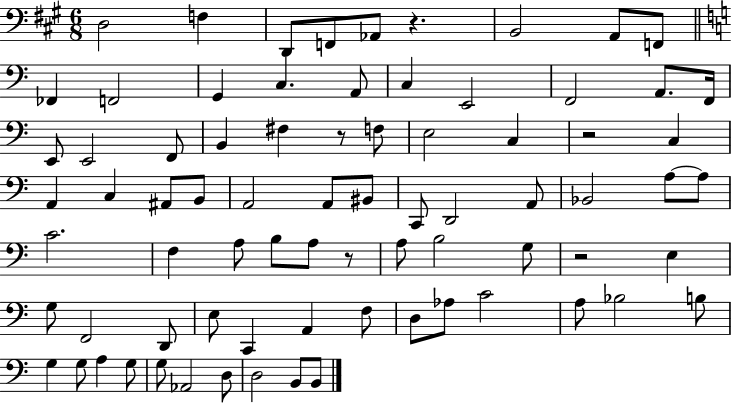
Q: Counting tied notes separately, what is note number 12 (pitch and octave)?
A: C3